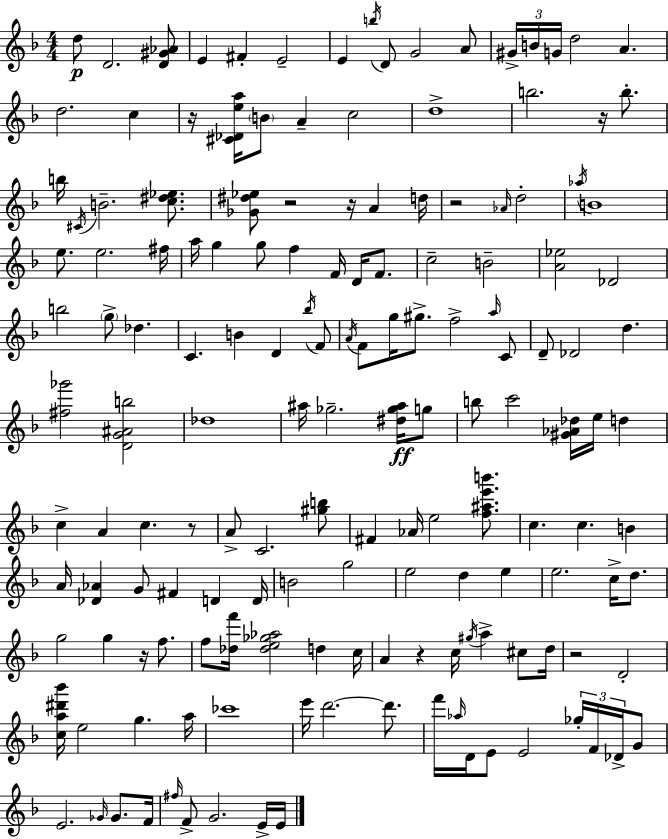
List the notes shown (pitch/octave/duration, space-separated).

D5/e D4/h. [D4,G#4,Ab4]/e E4/q F#4/q E4/h E4/q {B5/s} D4/e G4/h A4/e 3(G#4/s B4/s G4/s) D5/h A4/q. D5/h. C5/q R/s [C#4,Db4,E5,A5]/s B4/e A4/q C5/h D5/w B5/h. R/s B5/e. B5/s {C#4/s} B4/h. [C5,D#5,Eb5]/e. [Gb4,D#5,Eb5]/e R/h R/s A4/q D5/s R/h {Ab4/s} D5/h {Ab5/s} B4/w E5/e. E5/h. F#5/s A5/s G5/q G5/e F5/q F4/s D4/s F4/e. C5/h B4/h [A4,Eb5]/h Db4/h B5/h G5/e Db5/q. C4/q. B4/q D4/q {Bb5/s} F4/e {A4/s} F4/e G5/s G#5/e. F5/h {A5/s} C4/e D4/e Db4/h D5/q. [F#5,Gb6]/h [D4,G4,A#4,B5]/h Db5/w A#5/s Gb5/h. [D#5,Gb5,A#5]/s G5/e B5/e C6/h [G#4,Ab4,Db5]/s E5/s D5/q C5/q A4/q C5/q. R/e A4/e C4/h. [G#5,B5]/e F#4/q Ab4/s E5/h [F5,A#5,E6,B6]/e. C5/q. C5/q. B4/q A4/s [Db4,Ab4]/q G4/e F#4/q D4/q D4/s B4/h G5/h E5/h D5/q E5/q E5/h. C5/s D5/e. G5/h G5/q R/s F5/e. F5/e [Db5,F6]/s [Db5,E5,Gb5,Ab5]/h D5/q C5/s A4/q R/q C5/s {G#5/s} A5/q C#5/e D5/s R/h D4/h [C5,A5,D#6,Bb6]/s E5/h G5/q. A5/s Cb6/w E6/s D6/h. D6/e. F6/s {Ab5/s} D4/s E4/e E4/h 3(Gb5/s F4/s Db4/s) G4/e E4/h. {Gb4/s} Gb4/e. F4/s {F#5/s} F4/e G4/h. E4/s E4/s